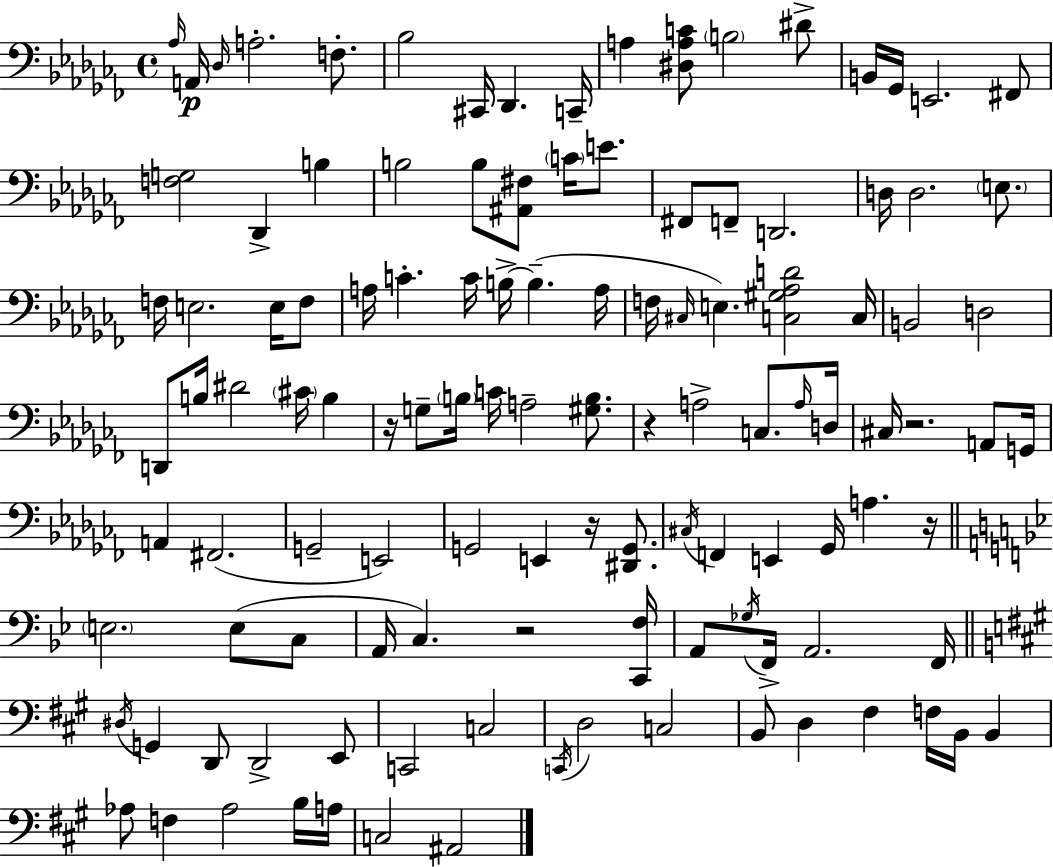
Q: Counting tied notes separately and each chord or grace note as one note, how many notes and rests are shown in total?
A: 117